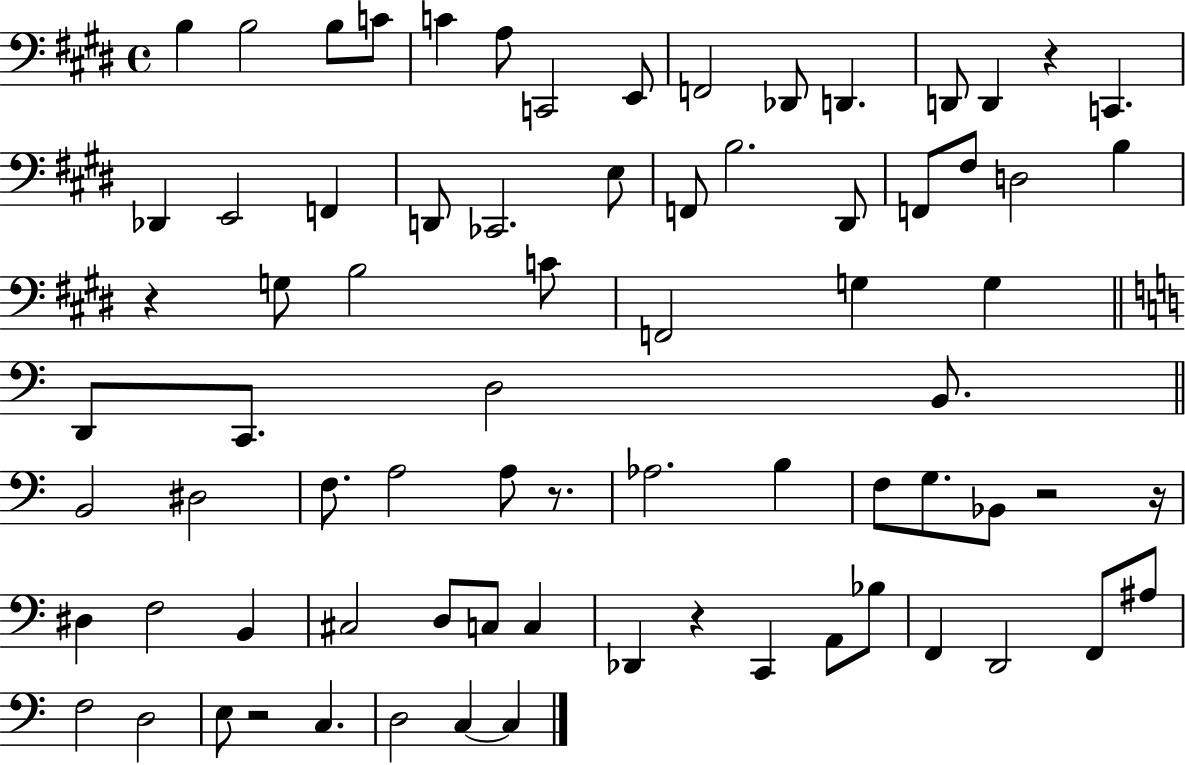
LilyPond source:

{
  \clef bass
  \time 4/4
  \defaultTimeSignature
  \key e \major
  b4 b2 b8 c'8 | c'4 a8 c,2 e,8 | f,2 des,8 d,4. | d,8 d,4 r4 c,4. | \break des,4 e,2 f,4 | d,8 ces,2. e8 | f,8 b2. dis,8 | f,8 fis8 d2 b4 | \break r4 g8 b2 c'8 | f,2 g4 g4 | \bar "||" \break \key a \minor d,8 c,8. d2 b,8. | \bar "||" \break \key a \minor b,2 dis2 | f8. a2 a8 r8. | aes2. b4 | f8 g8. bes,8 r2 r16 | \break dis4 f2 b,4 | cis2 d8 c8 c4 | des,4 r4 c,4 a,8 bes8 | f,4 d,2 f,8 ais8 | \break f2 d2 | e8 r2 c4. | d2 c4~ c4 | \bar "|."
}